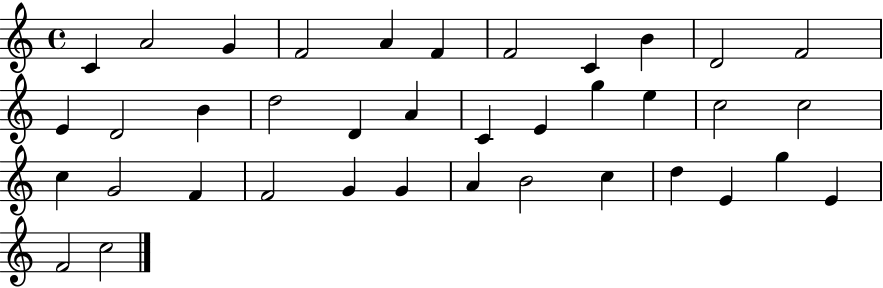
X:1
T:
M:C
L:1/8
K:C
C2 A4 G2 | F4 A2 F2 | F4 C2 B2 | D4 F4 |
E2 D4 B2 | d4 D2 A2 | C2 E2 g2 e2 | c4 c4 |
c2 G4 F2 | F4 G2 G2 | A2 B4 c2 | d2 E2 g2 E2 |
F4 c4 |]